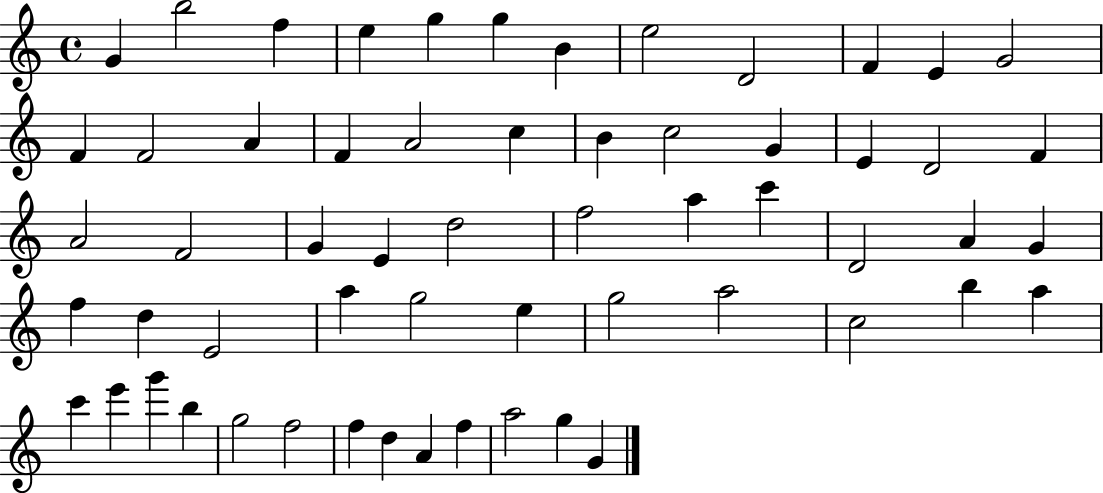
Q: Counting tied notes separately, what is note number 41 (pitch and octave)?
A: E5